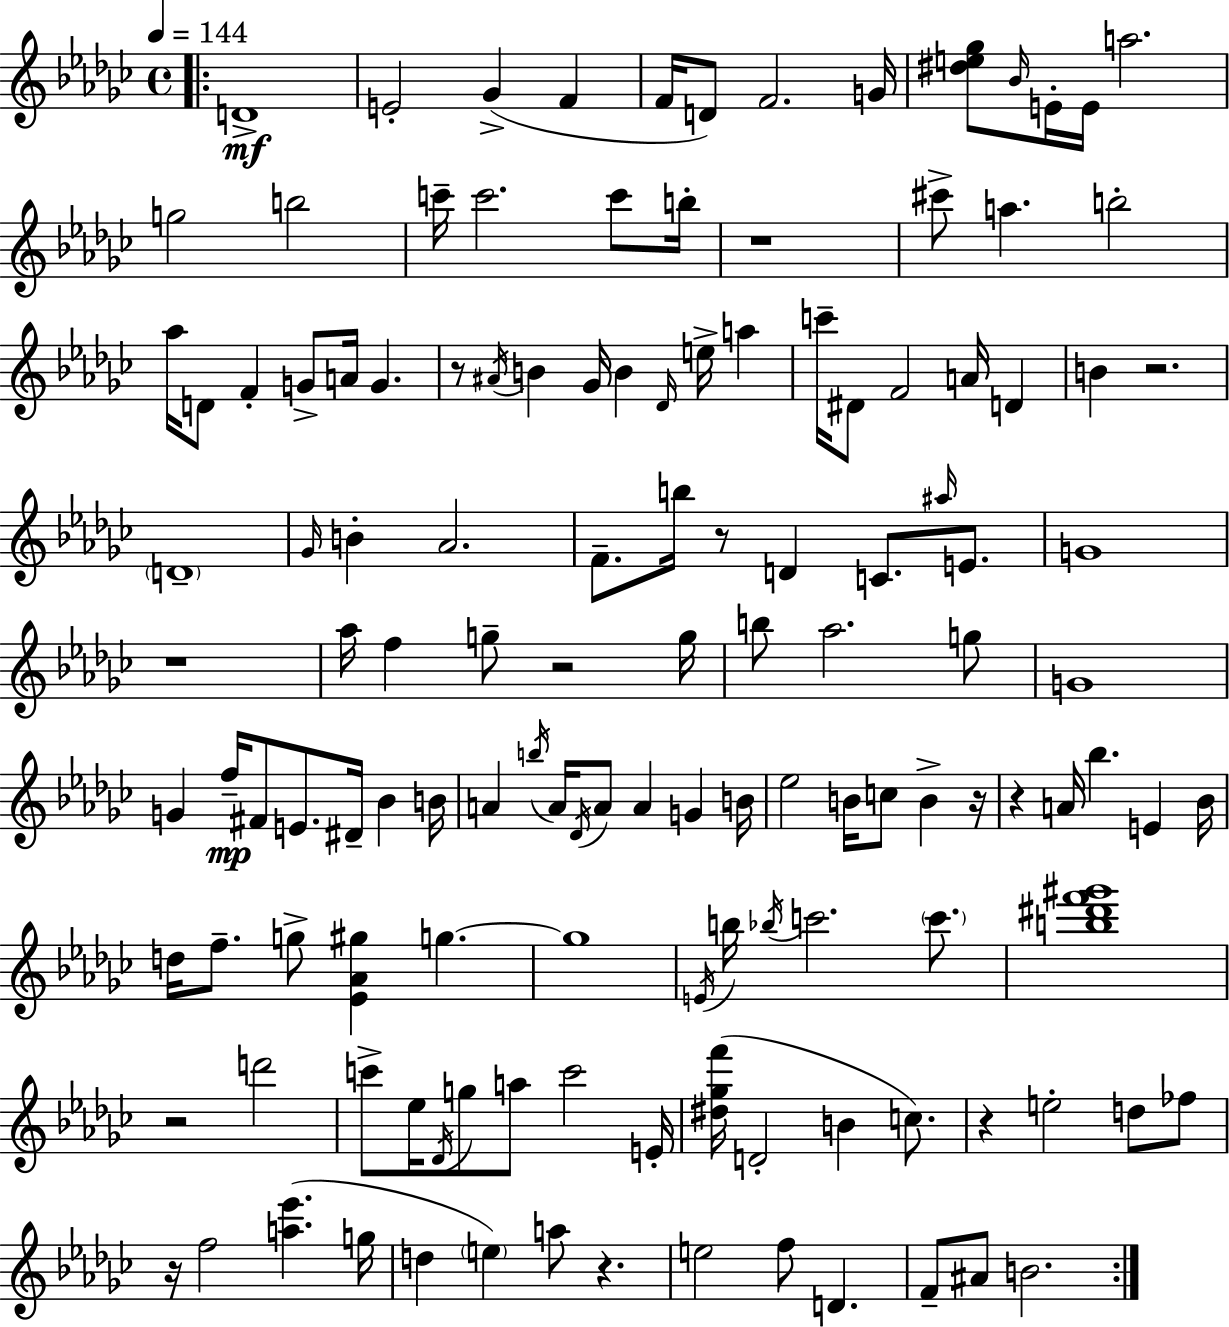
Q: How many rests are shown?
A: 12